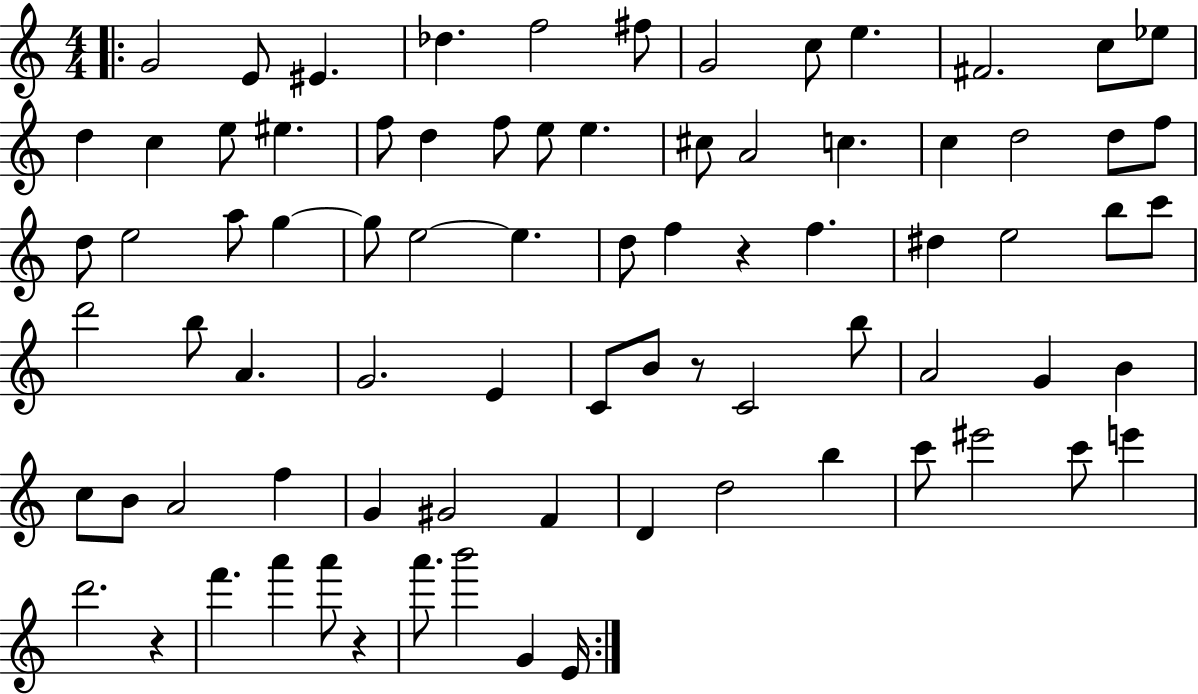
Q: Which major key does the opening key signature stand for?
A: C major